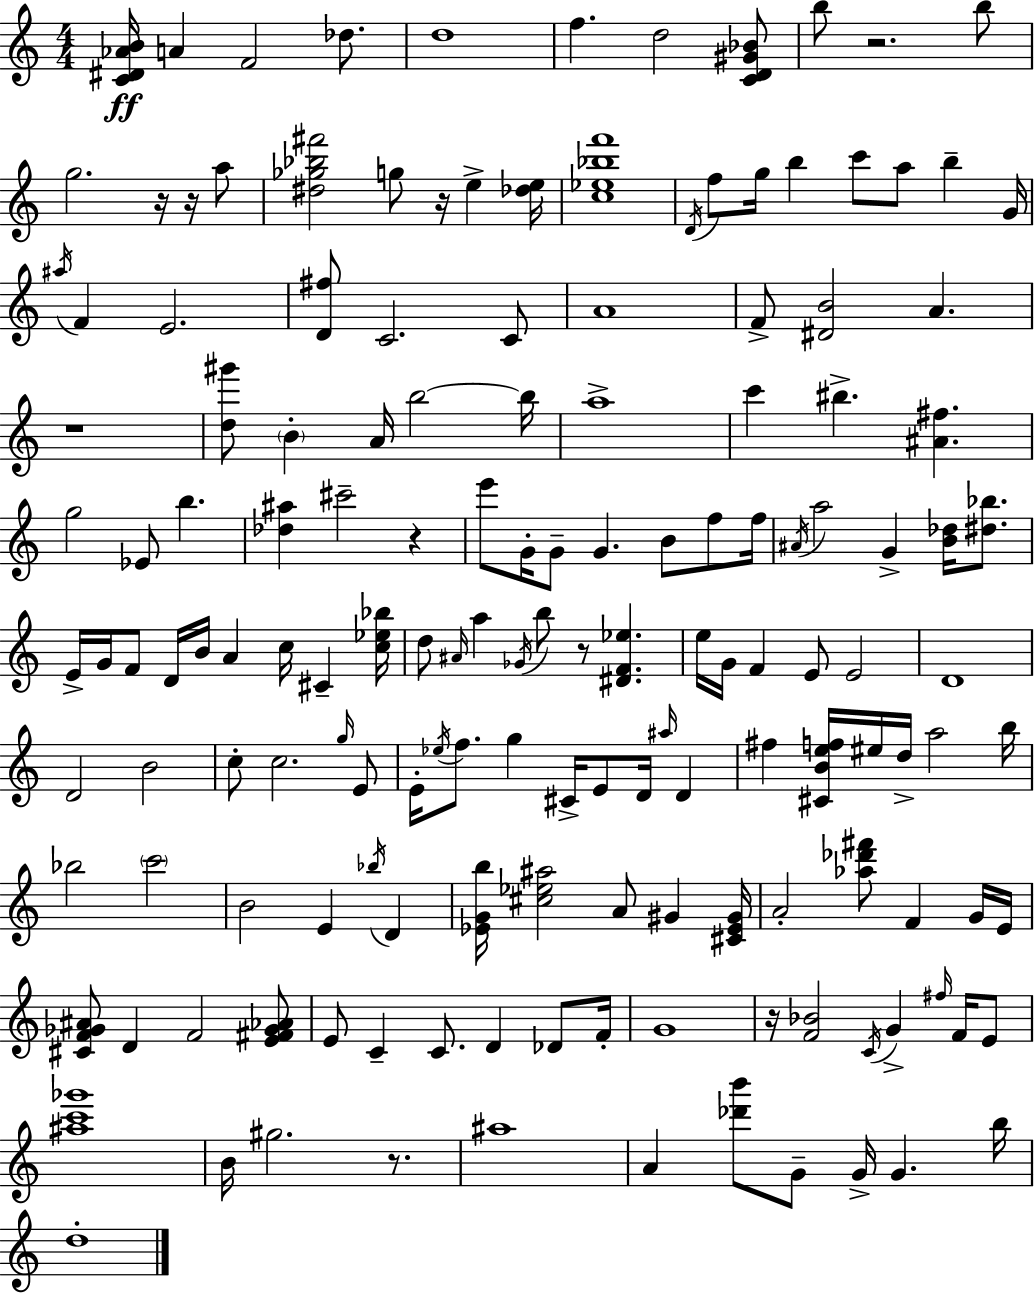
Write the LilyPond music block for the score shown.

{
  \clef treble
  \numericTimeSignature
  \time 4/4
  \key c \major
  <c' dis' aes' b'>16\ff a'4 f'2 des''8. | d''1 | f''4. d''2 <c' d' gis' bes'>8 | b''8 r2. b''8 | \break g''2. r16 r16 a''8 | <dis'' ges'' bes'' fis'''>2 g''8 r16 e''4-> <des'' e''>16 | <c'' ees'' bes'' f'''>1 | \acciaccatura { d'16 } f''8 g''16 b''4 c'''8 a''8 b''4-- g'16 | \break \acciaccatura { ais''16 } f'4 e'2. | <d' fis''>8 c'2. c'8 | a'1 | f'8-> <dis' b'>2 a'4. | \break r1 | <d'' gis'''>8 \parenthesize b'4-. a'16 b''2~ b''16 | a''1-> | c'''4 bis''4.-> <ais' fis''>4. | \break g''2 ees'8 b''4. | <des'' ais''>4 cis'''2-- r4 | e'''8 g'16-. g'8-- g'4. b'8 f''8 f''16 | \acciaccatura { ais'16 } a''2 g'4-> <b' des''>16 <dis'' bes''>8. | \break e'16-> g'16 f'8 d'16 b'16 a'4 c''16 cis'4-- <c'' ees'' bes''>16 | d''8 \grace { ais'16 } a''4 \acciaccatura { ges'16 } b''8 r8 <dis' f' ees''>4. | e''16 g'16 f'4 e'8 e'2 | d'1 | \break d'2 b'2 | c''8-. c''2. \grace { g''16 } e'8 | e'16-. \acciaccatura { ees''16 } f''8. g''4 cis'16-> e'8 d'16 \grace { ais''16 } d'4 | fis''4 <cis' b' e'' f''>16 eis''16 d''16-> a''2 b''16 | \break bes''2 \parenthesize c'''2 | b'2 e'4 \acciaccatura { bes''16 } d'4 | <ees' g' b''>16 <cis'' ees'' ais''>2 a'8 gis'4 <cis' ees' gis'>16 | a'2-. <aes'' des''' fis'''>8 f'4 g'16 e'16 | \break <cis' f' ges' ais'>8 d'4 f'2 <e' fis' ges' aes'>8 | e'8 c'4-- c'8. d'4 des'8 f'16-. | g'1 | r16 <f' bes'>2 \acciaccatura { c'16 } g'4-> \grace { fis''16 } f'16 e'8 | \break <ais'' c''' ges'''>1 | b'16 gis''2. r8. | ais''1 | a'4 <des''' b'''>8 g'8-- g'16-> g'4. b''16 | \break d''1-. | \bar "|."
}